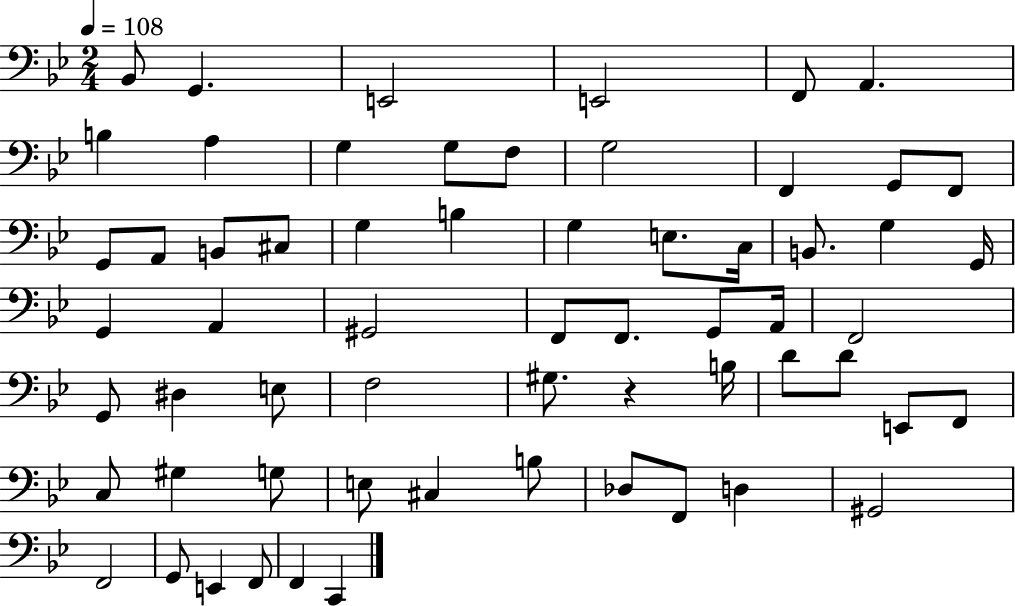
{
  \clef bass
  \numericTimeSignature
  \time 2/4
  \key bes \major
  \tempo 4 = 108
  bes,8 g,4. | e,2 | e,2 | f,8 a,4. | \break b4 a4 | g4 g8 f8 | g2 | f,4 g,8 f,8 | \break g,8 a,8 b,8 cis8 | g4 b4 | g4 e8. c16 | b,8. g4 g,16 | \break g,4 a,4 | gis,2 | f,8 f,8. g,8 a,16 | f,2 | \break g,8 dis4 e8 | f2 | gis8. r4 b16 | d'8 d'8 e,8 f,8 | \break c8 gis4 g8 | e8 cis4 b8 | des8 f,8 d4 | gis,2 | \break f,2 | g,8 e,4 f,8 | f,4 c,4 | \bar "|."
}